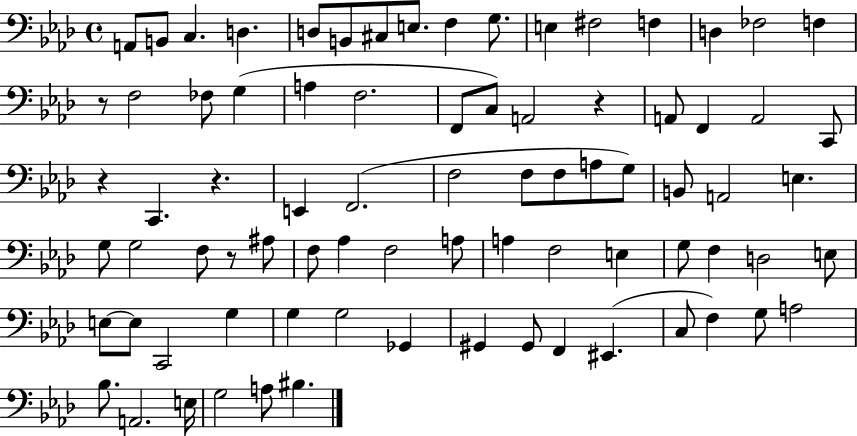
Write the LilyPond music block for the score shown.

{
  \clef bass
  \time 4/4
  \defaultTimeSignature
  \key aes \major
  a,8 b,8 c4. d4. | d8 b,8 cis8 e8. f4 g8. | e4 fis2 f4 | d4 fes2 f4 | \break r8 f2 fes8 g4( | a4 f2. | f,8 c8) a,2 r4 | a,8 f,4 a,2 c,8 | \break r4 c,4. r4. | e,4 f,2.( | f2 f8 f8 a8 g8) | b,8 a,2 e4. | \break g8 g2 f8 r8 ais8 | f8 aes4 f2 a8 | a4 f2 e4 | g8 f4 d2 e8 | \break e8~ e8 c,2 g4 | g4 g2 ges,4 | gis,4 gis,8 f,4 eis,4.( | c8 f4) g8 a2 | \break bes8. a,2. e16 | g2 a8 bis4. | \bar "|."
}